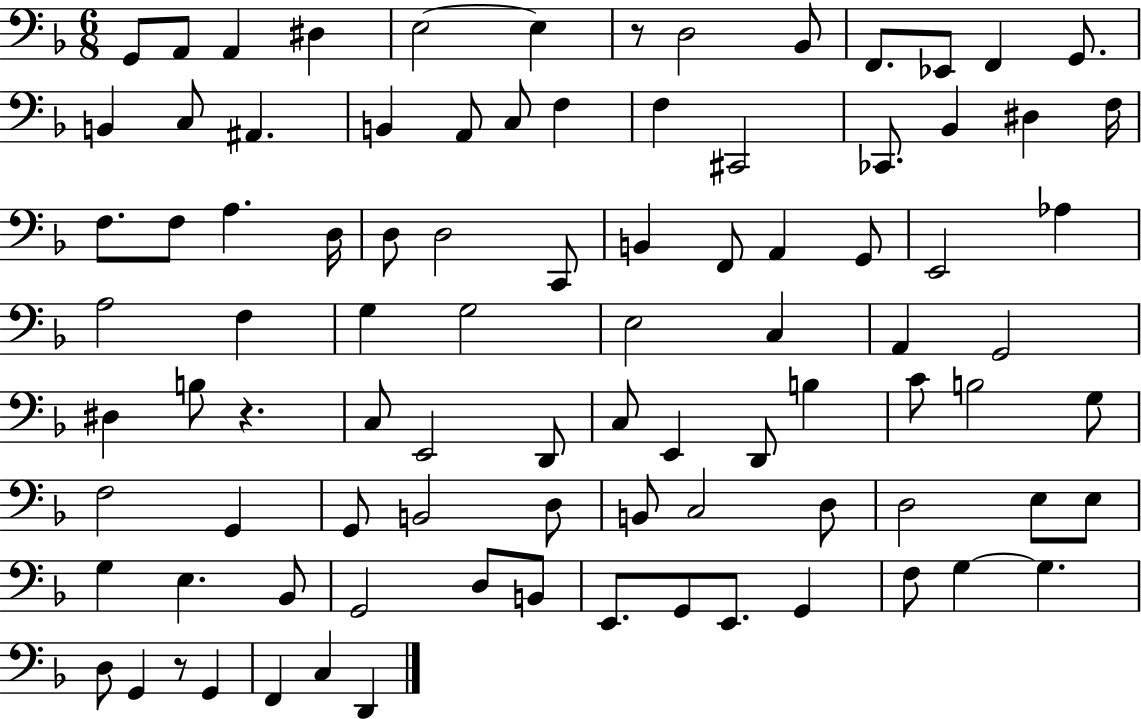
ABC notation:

X:1
T:
M:6/8
L:1/8
K:F clef=bass
G,, A,, A,,2 ^D,2 | E,4- E,2 | z D,4 B,, | F,,3/2 _E,, F,,2 G,,3/2 |
=B,,2 C, ^A,,3 | =B,,2 A,, C, F,2 | F,2 ^C,,4 | _C,,3/2 B,,2 ^D,2 F,/2 |
F,3/2 F, A,3 D,/2 | D, D,4 C,, | =B,,2 F,, A,,2 G,, | E,,4 _A,2 |
A,4 F,2 | G,2 G,4 | E,4 C,2 | A,,2 G,,4 |
^D,2 =B, z3 | C, E,,4 D,, | C, E,,2 D,, =B,2 | C =B,4 G, |
F,4 G,,2 | G,, =B,,4 D, | =B,, C,4 D, | D,4 E, E, |
G,2 E,3 B,, | G,,4 D, =B,, | E,,3/2 G,, E,,3/2 G,,2 | F, G,2- G,3 |
D, G,,2 z G,,2 | F,,2 C,2 D,,2 |]